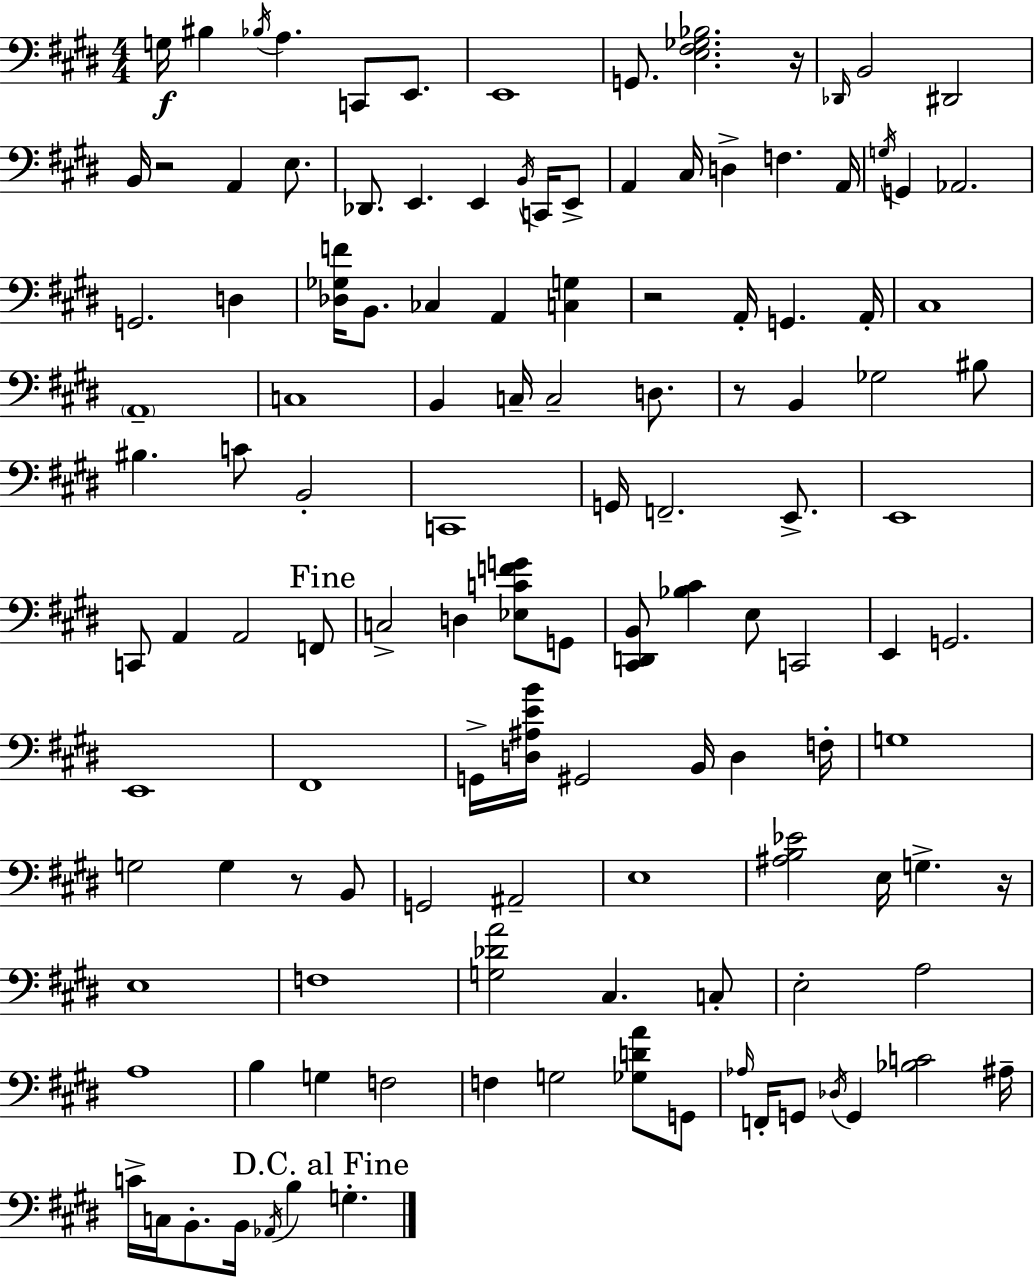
{
  \clef bass
  \numericTimeSignature
  \time 4/4
  \key e \major
  g16\f bis4 \acciaccatura { bes16 } a4. c,8 e,8. | e,1 | g,8. <e fis ges bes>2. r16 | \grace { des,16 } b,2 dis,2 | \break b,16 r2 a,4 e8. | des,8. e,4. e,4 \acciaccatura { b,16 } c,16 e,8-> | a,4 cis16 d4-> f4. a,16 | \acciaccatura { g16 } g,4 aes,2. | \break g,2. d4 | <des ges f'>16 b,8. ces4 a,4 <c g>4 | r2 a,16-. g,4. a,16-. | cis1 | \break \parenthesize a,1-- | c1 | b,4 c16-- c2-- d8. | r8 b,4 ges2 bis8 | \break bis4. c'8 b,2-. | c,1 | g,16 f,2.-- e,8.-> | e,1 | \break c,8 a,4 a,2 f,8 | \once \override Score.RehearsalMark.break-visibility = #begin-of-line-invisible \once \override Score.RehearsalMark.self-alignment-X = #RIGHT \mark "Fine" c2-> d4 <ees c' f' g'>8 g,8 | <cis, d, b,>8 <bes cis'>4 e8 c,2 | e,4 g,2. | \break e,1 | fis,1 | g,16-> <d ais e' b'>16 gis,2 b,16 d4 f16-. | g1 | \break g2 g4 r8 b,8 | g,2 ais,2-- | e1 | <ais b ees'>2 e16 g4.-> r16 | \break e1 | f1 | <g des' a'>2 cis4. c8-. | e2-. a2 | \break a1 | b4 g4 f2 | f4 g2 <ges d' a'>8 g,8 | \grace { aes16 } f,16-. g,8 \acciaccatura { des16 } g,4 <bes c'>2 ais16-- | \break c'16-> c16 b,8.-. b,16 \acciaccatura { aes,16 } b4 g4.-. | \once \override Score.RehearsalMark.break-visibility = #begin-of-line-invisible \once \override Score.RehearsalMark.self-alignment-X = #RIGHT \mark "D.C. al Fine" \bar "|."
}